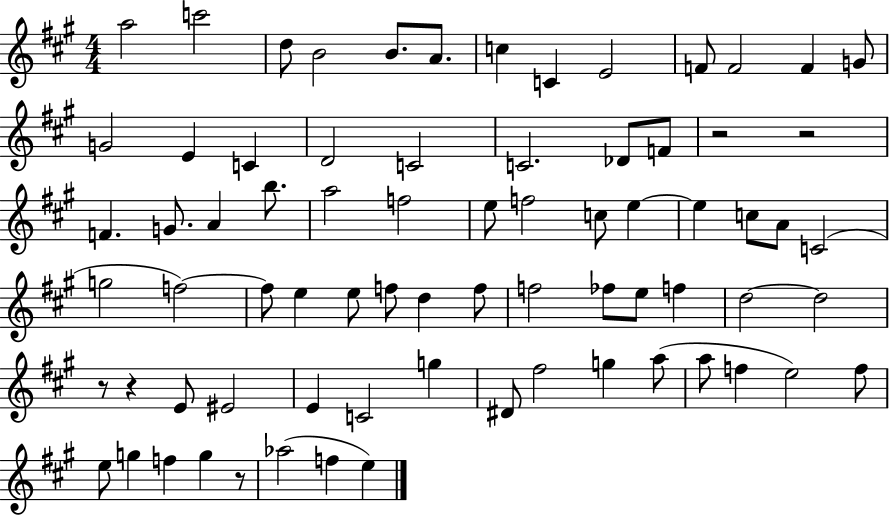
{
  \clef treble
  \numericTimeSignature
  \time 4/4
  \key a \major
  a''2 c'''2 | d''8 b'2 b'8. a'8. | c''4 c'4 e'2 | f'8 f'2 f'4 g'8 | \break g'2 e'4 c'4 | d'2 c'2 | c'2. des'8 f'8 | r2 r2 | \break f'4. g'8. a'4 b''8. | a''2 f''2 | e''8 f''2 c''8 e''4~ | e''4 c''8 a'8 c'2( | \break g''2 f''2~) | f''8 e''4 e''8 f''8 d''4 f''8 | f''2 fes''8 e''8 f''4 | d''2~ d''2 | \break r8 r4 e'8 eis'2 | e'4 c'2 g''4 | dis'8 fis''2 g''4 a''8( | a''8 f''4 e''2) f''8 | \break e''8 g''4 f''4 g''4 r8 | aes''2( f''4 e''4) | \bar "|."
}